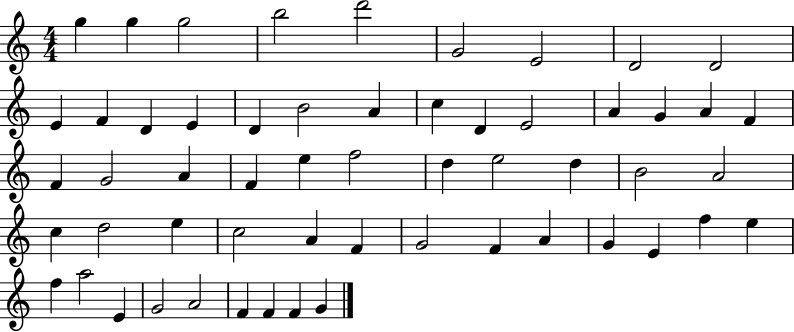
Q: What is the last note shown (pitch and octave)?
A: G4